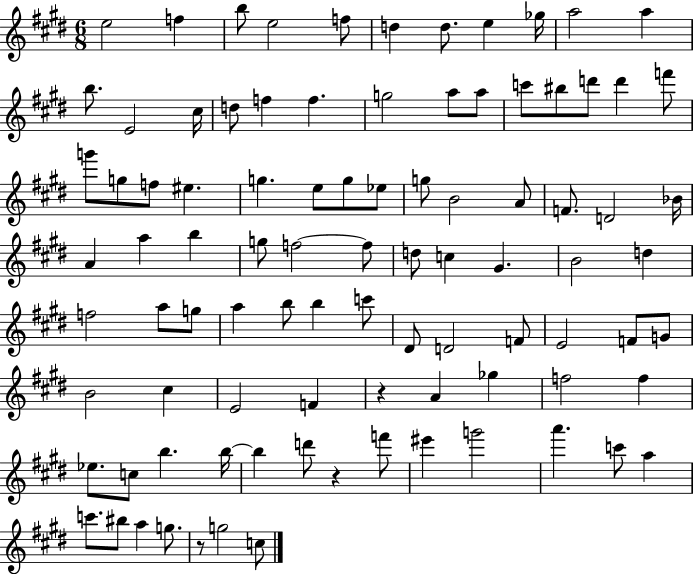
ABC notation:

X:1
T:
M:6/8
L:1/8
K:E
e4 =f2 | b e4 =f | =d2 =d3/2 e2 _g/2 | a4 a2 |
b3/2 E4 c/2 | =d =f2 =f3 | =g4 a a | =c' ^b =d' =d'2 =f' |
=g' =g =f ^e3 | =g3 e =g _e | =g B4 A | =F3/2 =D4 _B/2 |
A2 a2 b2 | =g =f4- =f | =d =c2 G3 | B4 =d2 |
=f4 a =g | a2 b b2 =c' | D =D4 =F | E4 =F =G |
B4 c2 | E4 =F2 | z2 A2 _g2 | =f4 =f2 |
_e3/2 =c b3 b/2- | b2 =d' z2 =f' | ^e'2 =g'4 | a'3 =c' a2 |
=c'3/2 ^b a2 =g3/2 | z =g4 =c |]